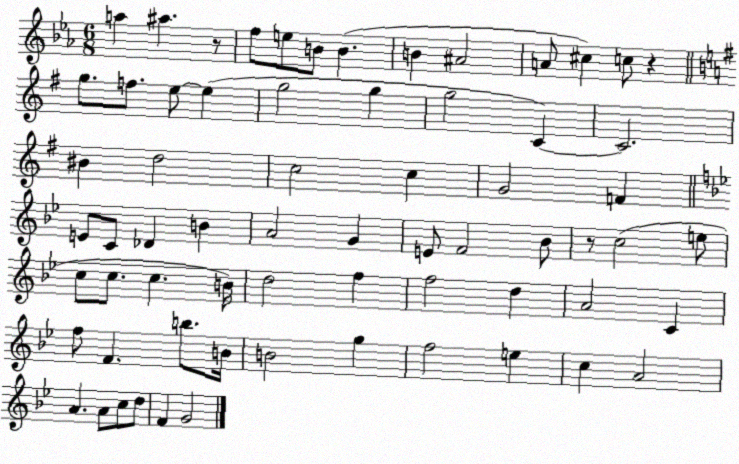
X:1
T:
M:6/8
L:1/8
K:Eb
=a2 ^a3 z | f =e =B (=B3 | =B2 ^A4 | =A ^c2) =c z2 ||
K:G
g3/2 =f3/2 e- (e2 | g4 g2 | g4 C2-) | C6 |
^B2 d4 | c4 c2 | G4 =F2 ||
K:Bb
=E C _D2 =B2 | A4 G2 | =E F4 B | z (c4 =e |
c c3/2 c3 =B/2) | d4 f2 | f4 d2 | A4 C2 |
f F3 =b3/2 =B/2 | =B4 g2 | f4 =e2 | c2 A4 |
A3 A c d | F2 G4 |]